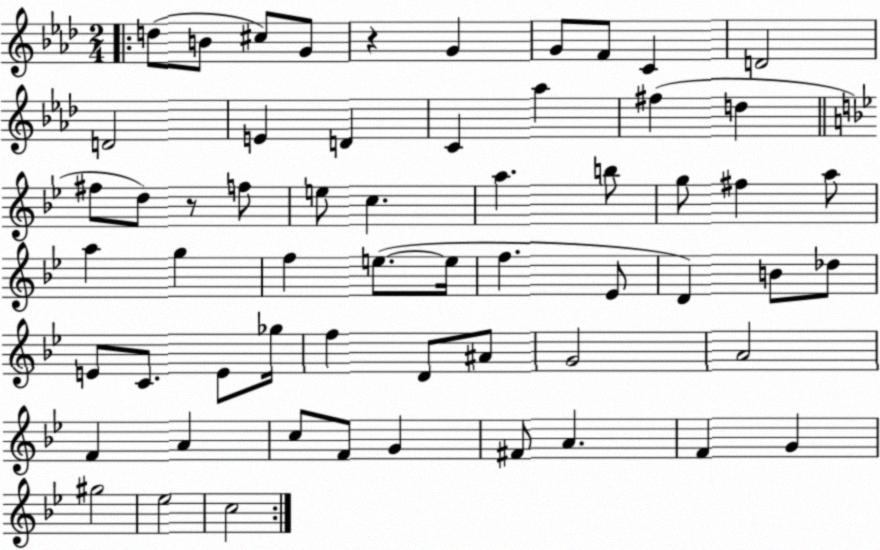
X:1
T:
M:2/4
L:1/8
K:Ab
|: (=d =B ^c) G | z2 G2 | G F C2 | =D4 |
=D4 | =E2 =D2 | C2 a2 | (^f2 =d2 ||
K:Bb
^f d) z =f | =e c3 | a3 =b | g ^f2 a |
a2 g2 | f2 (=e3/2- =e/2 | f3 E | D2) =B _d |
=E C3/2 =E _g/2 | f2 D ^A | G4 | A4 |
F2 A2 | c F G2 | ^F A3 | F2 G2 |
^g4 | e4 | c4 :|